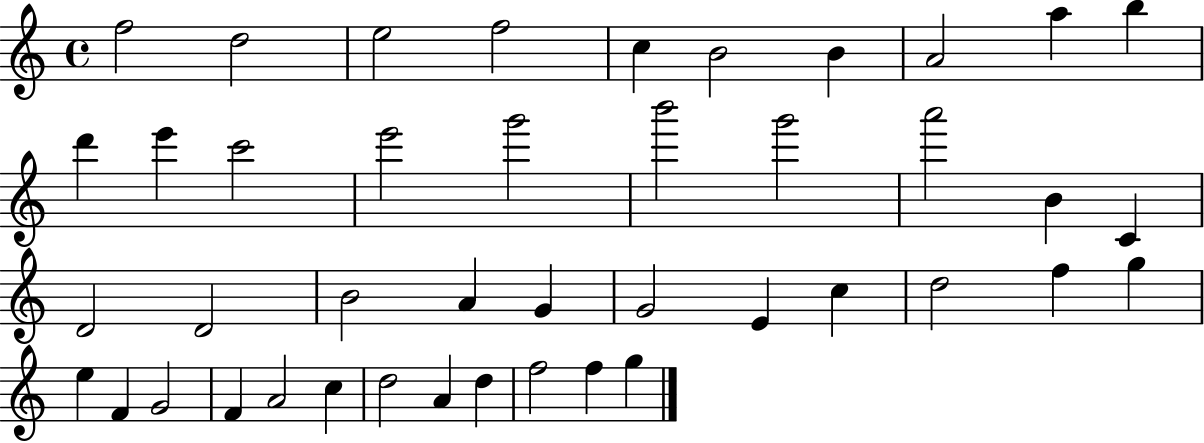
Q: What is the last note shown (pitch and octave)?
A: G5